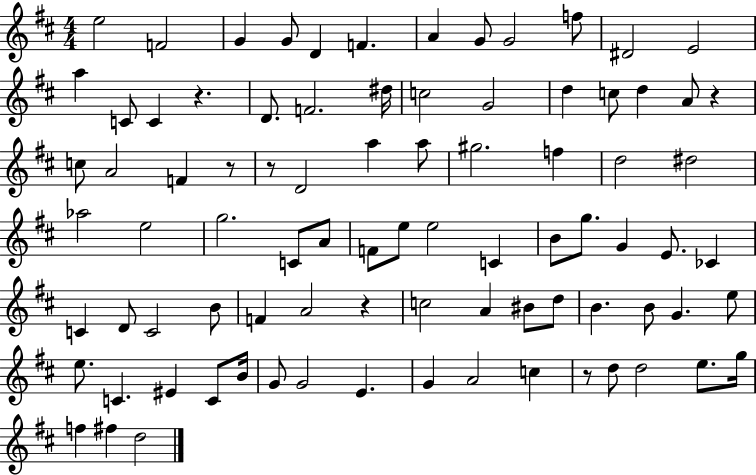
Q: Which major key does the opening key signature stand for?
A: D major